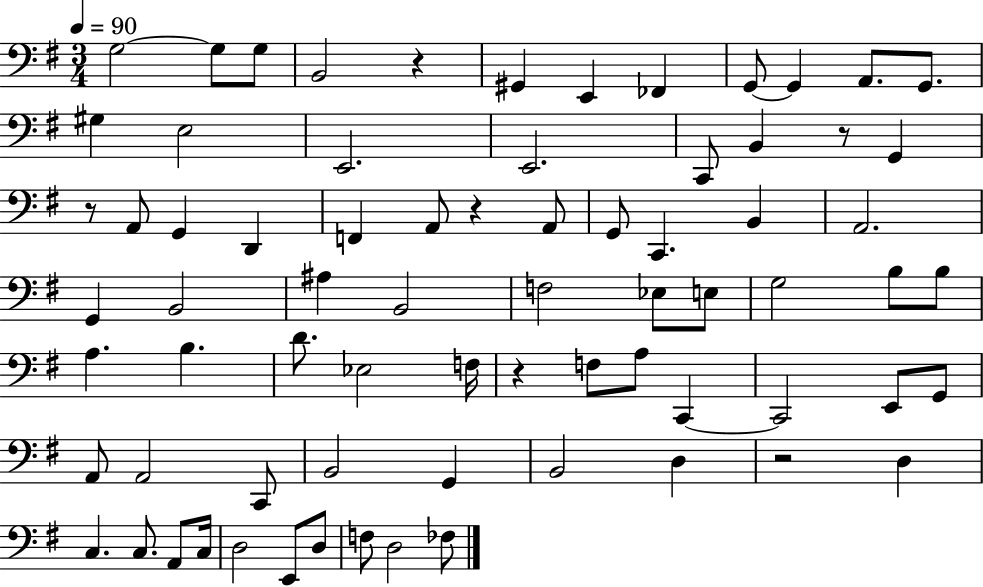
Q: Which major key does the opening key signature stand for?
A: G major